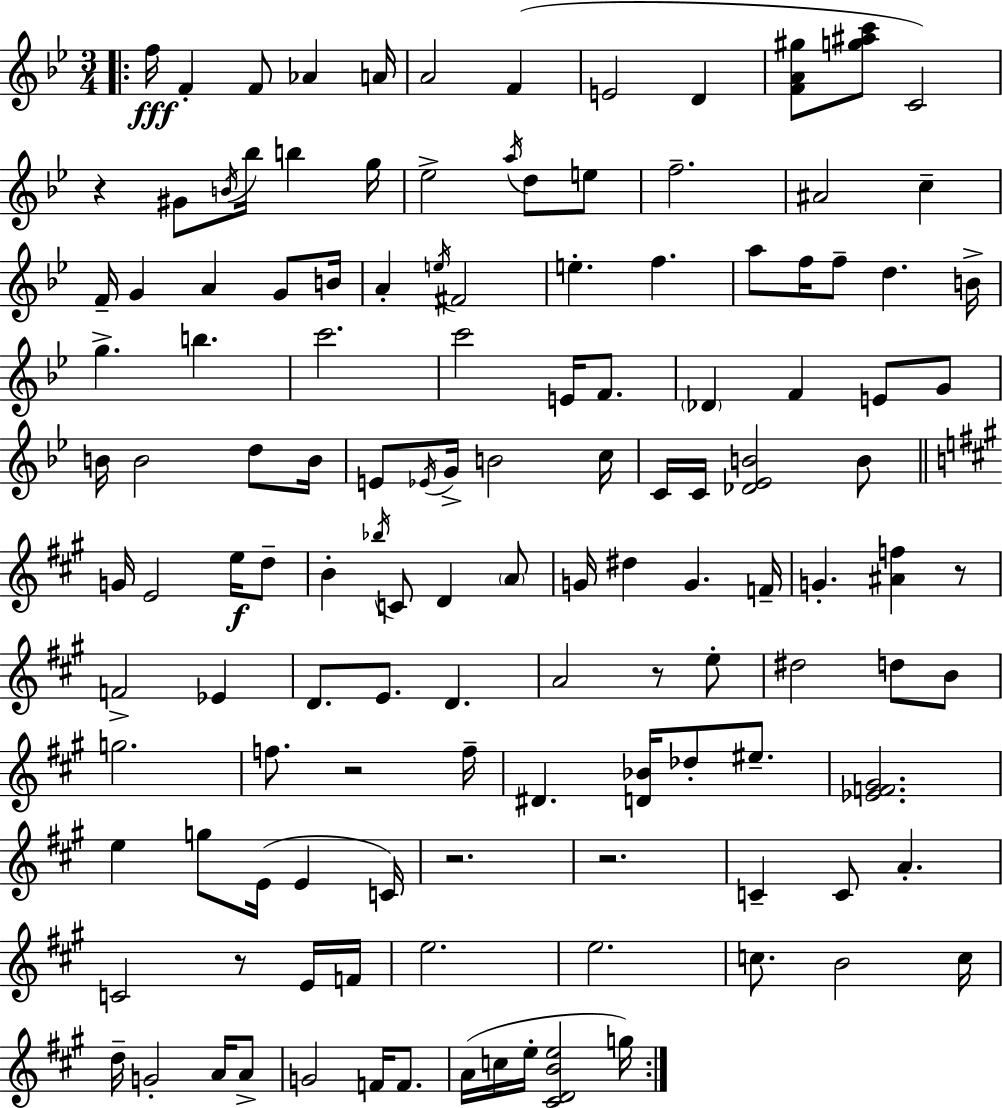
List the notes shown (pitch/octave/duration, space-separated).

F5/s F4/q F4/e Ab4/q A4/s A4/h F4/q E4/h D4/q [F4,A4,G#5]/e [G5,A#5,C6]/e C4/h R/q G#4/e {B4/s} Bb5/s B5/q G5/s Eb5/h {A5/s} D5/e E5/e F5/h. A#4/h C5/q F4/s G4/q A4/q G4/e B4/s A4/q {E5/s} F#4/h E5/q. F5/q. A5/e F5/s F5/e D5/q. B4/s G5/q. B5/q. C6/h. C6/h E4/s F4/e. Db4/q F4/q E4/e G4/e B4/s B4/h D5/e B4/s E4/e {Eb4/s} G4/s B4/h C5/s C4/s C4/s [Db4,Eb4,B4]/h B4/e G4/s E4/h E5/s D5/e B4/q {Bb5/s} C4/e D4/q A4/e G4/s D#5/q G4/q. F4/s G4/q. [A#4,F5]/q R/e F4/h Eb4/q D4/e. E4/e. D4/q. A4/h R/e E5/e D#5/h D5/e B4/e G5/h. F5/e. R/h F5/s D#4/q. [D4,Bb4]/s Db5/e E#5/e. [Eb4,F4,G#4]/h. E5/q G5/e E4/s E4/q C4/s R/h. R/h. C4/q C4/e A4/q. C4/h R/e E4/s F4/s E5/h. E5/h. C5/e. B4/h C5/s D5/s G4/h A4/s A4/e G4/h F4/s F4/e. A4/s C5/s E5/s [C#4,D4,B4,E5]/h G5/s